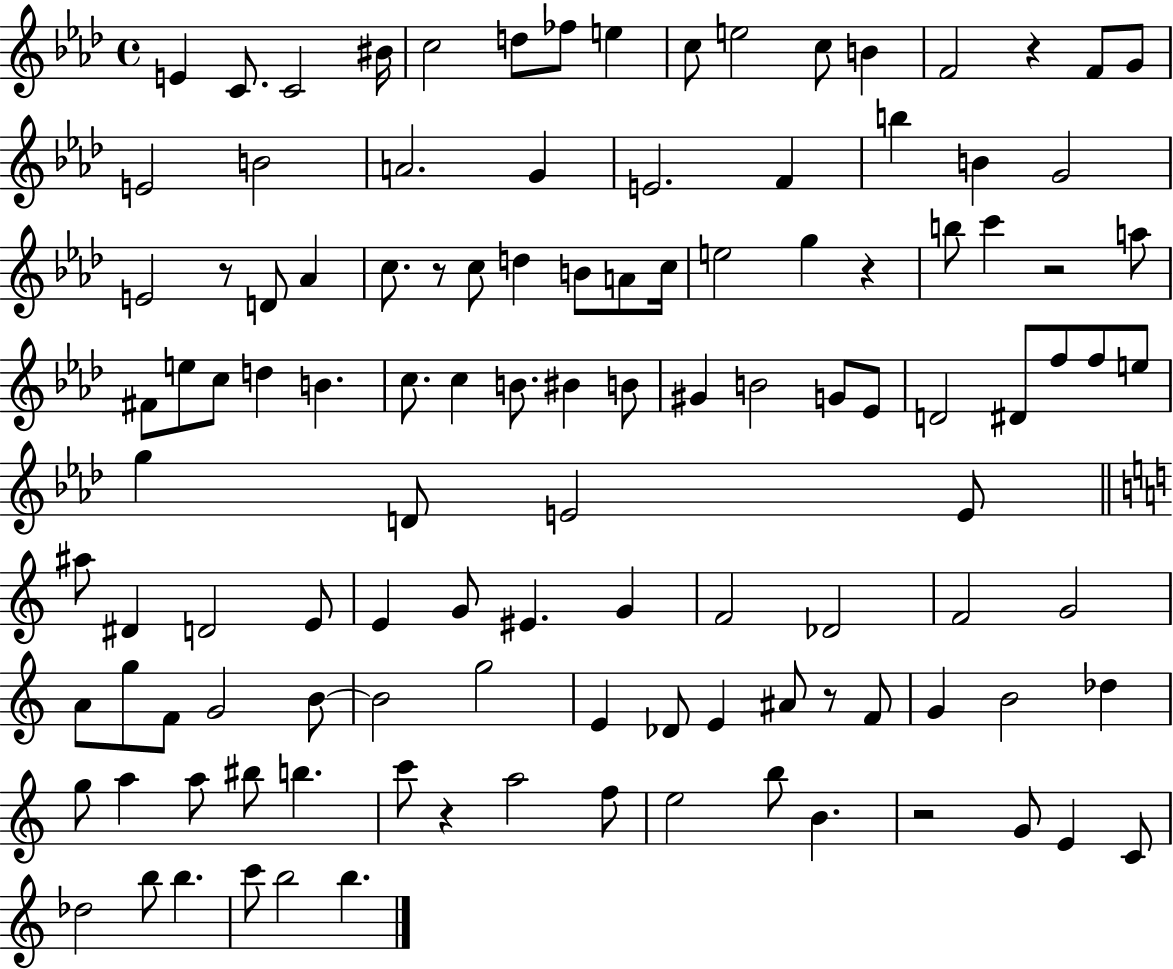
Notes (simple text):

E4/q C4/e. C4/h B#4/s C5/h D5/e Fb5/e E5/q C5/e E5/h C5/e B4/q F4/h R/q F4/e G4/e E4/h B4/h A4/h. G4/q E4/h. F4/q B5/q B4/q G4/h E4/h R/e D4/e Ab4/q C5/e. R/e C5/e D5/q B4/e A4/e C5/s E5/h G5/q R/q B5/e C6/q R/h A5/e F#4/e E5/e C5/e D5/q B4/q. C5/e. C5/q B4/e. B#4/q B4/e G#4/q B4/h G4/e Eb4/e D4/h D#4/e F5/e F5/e E5/e G5/q D4/e E4/h E4/e A#5/e D#4/q D4/h E4/e E4/q G4/e E#4/q. G4/q F4/h Db4/h F4/h G4/h A4/e G5/e F4/e G4/h B4/e B4/h G5/h E4/q Db4/e E4/q A#4/e R/e F4/e G4/q B4/h Db5/q G5/e A5/q A5/e B#5/e B5/q. C6/e R/q A5/h F5/e E5/h B5/e B4/q. R/h G4/e E4/q C4/e Db5/h B5/e B5/q. C6/e B5/h B5/q.